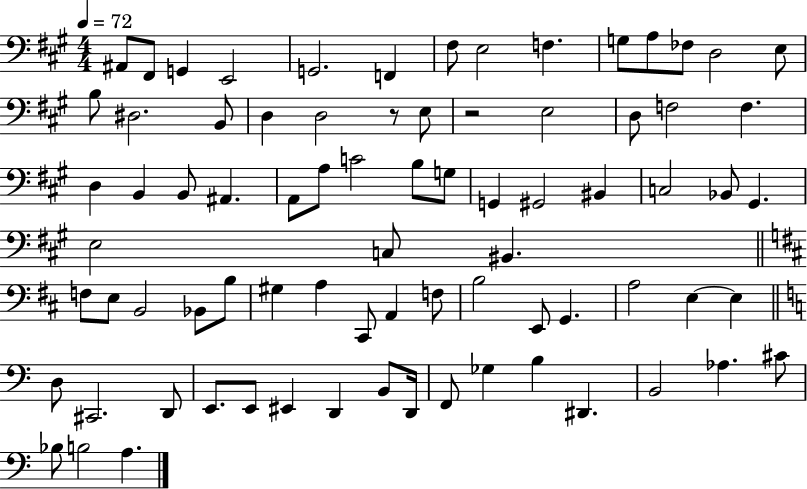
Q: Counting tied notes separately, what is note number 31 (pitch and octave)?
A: C4